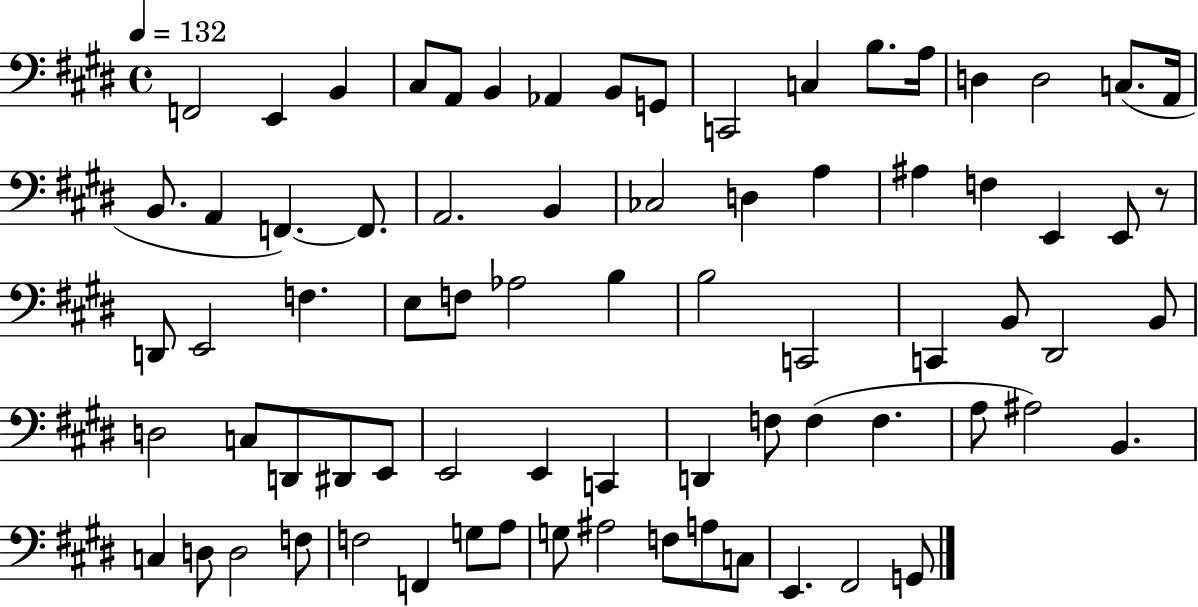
F2/h E2/q B2/q C#3/e A2/e B2/q Ab2/q B2/e G2/e C2/h C3/q B3/e. A3/s D3/q D3/h C3/e. A2/s B2/e. A2/q F2/q. F2/e. A2/h. B2/q Cb3/h D3/q A3/q A#3/q F3/q E2/q E2/e R/e D2/e E2/h F3/q. E3/e F3/e Ab3/h B3/q B3/h C2/h C2/q B2/e D#2/h B2/e D3/h C3/e D2/e D#2/e E2/e E2/h E2/q C2/q D2/q F3/e F3/q F3/q. A3/e A#3/h B2/q. C3/q D3/e D3/h F3/e F3/h F2/q G3/e A3/e G3/e A#3/h F3/e A3/e C3/e E2/q. F#2/h G2/e